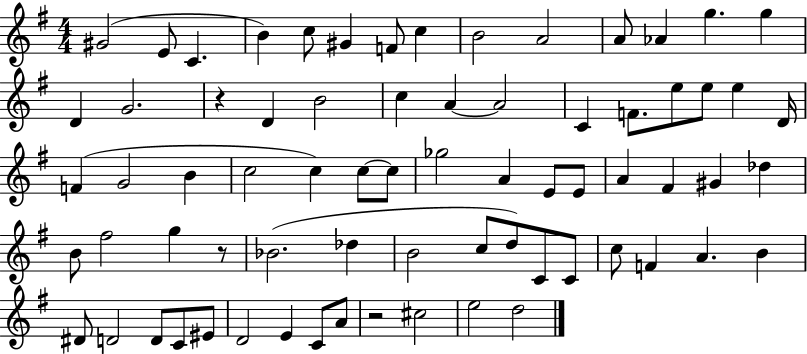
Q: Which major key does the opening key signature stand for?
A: G major